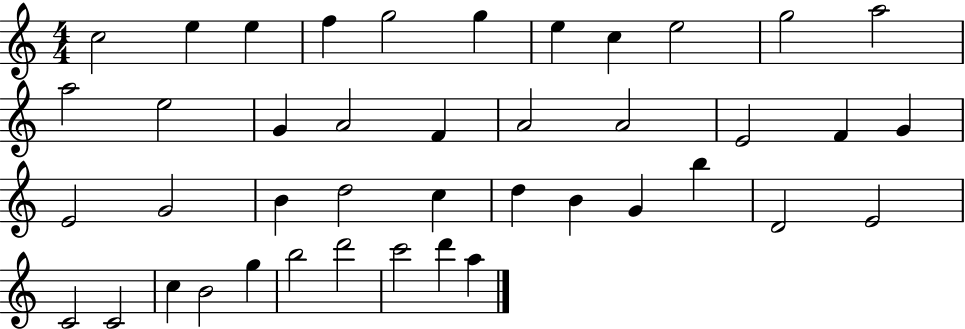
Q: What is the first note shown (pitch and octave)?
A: C5